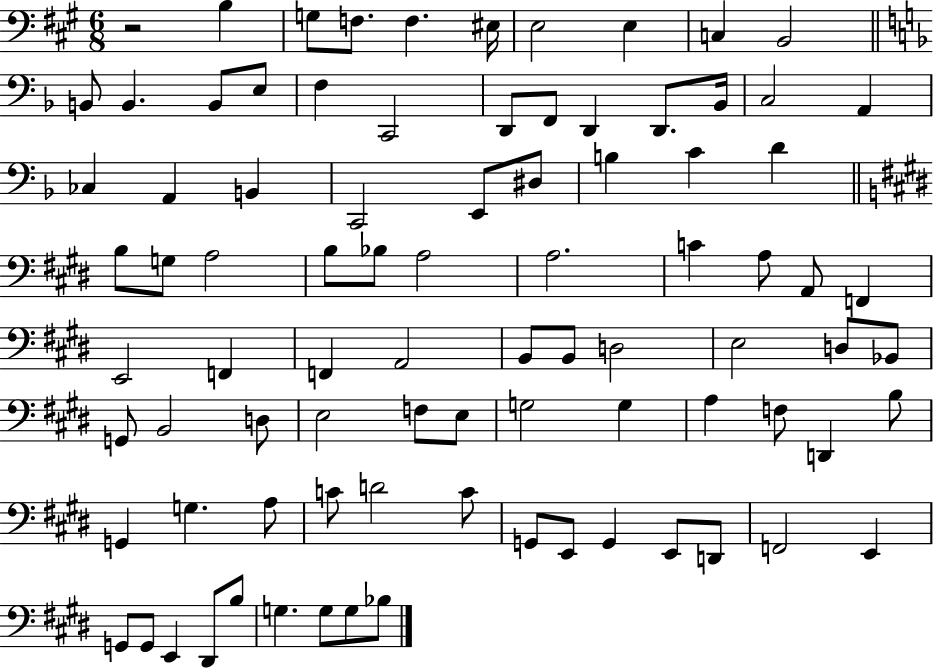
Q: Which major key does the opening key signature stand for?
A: A major